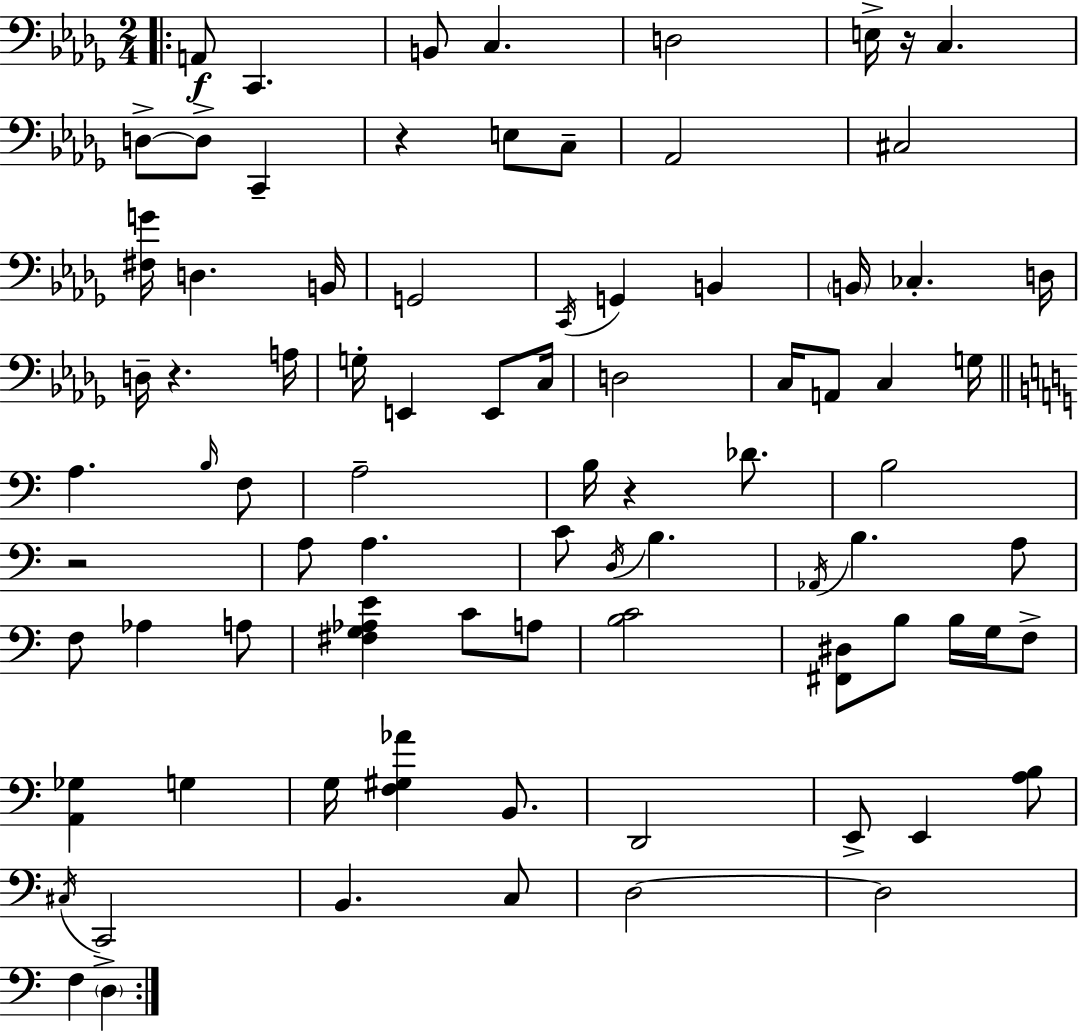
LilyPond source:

{
  \clef bass
  \numericTimeSignature
  \time 2/4
  \key bes \minor
  \repeat volta 2 { \bar ".|:" a,8\f c,4. | b,8 c4. | d2 | e16-> r16 c4. | \break d8->~ d8-> c,4-- | r4 e8 c8-- | aes,2 | cis2 | \break <fis g'>16 d4. b,16 | g,2 | \acciaccatura { c,16 } g,4 b,4 | \parenthesize b,16 ces4.-. d16 | \break d16-- r4. a16 | g16-. e,4 e,8 c16 | d2 | c16 a,8 c4 g16 | \break \bar "||" \break \key a \minor a4. \grace { b16 } f8 | a2-- | b16 r4 des'8. | b2 | \break r2 | a8 a4. | c'8 \acciaccatura { d16 } b4. | \acciaccatura { aes,16 } b4. a8 | \break f8 aes4 a8 | <fis g aes e'>4 c'8 a8 | <b c'>2 | <fis, dis>8 b8 b16 g16 f8-> | \break <a, ges>4 g4 | g16 <f gis aes'>4 b,8. | d,2 | e,8-> e,4 <a b>8 | \break \acciaccatura { cis16 } c,2-> | b,4. c8 | d2~ | d2 | \break f4 \parenthesize d4 | }
}